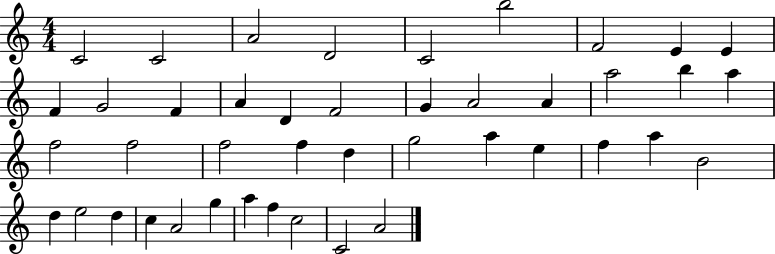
{
  \clef treble
  \numericTimeSignature
  \time 4/4
  \key c \major
  c'2 c'2 | a'2 d'2 | c'2 b''2 | f'2 e'4 e'4 | \break f'4 g'2 f'4 | a'4 d'4 f'2 | g'4 a'2 a'4 | a''2 b''4 a''4 | \break f''2 f''2 | f''2 f''4 d''4 | g''2 a''4 e''4 | f''4 a''4 b'2 | \break d''4 e''2 d''4 | c''4 a'2 g''4 | a''4 f''4 c''2 | c'2 a'2 | \break \bar "|."
}